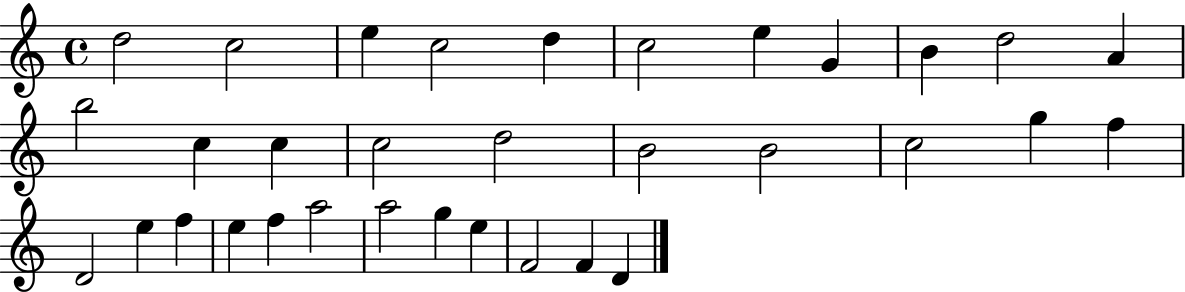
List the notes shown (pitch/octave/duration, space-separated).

D5/h C5/h E5/q C5/h D5/q C5/h E5/q G4/q B4/q D5/h A4/q B5/h C5/q C5/q C5/h D5/h B4/h B4/h C5/h G5/q F5/q D4/h E5/q F5/q E5/q F5/q A5/h A5/h G5/q E5/q F4/h F4/q D4/q